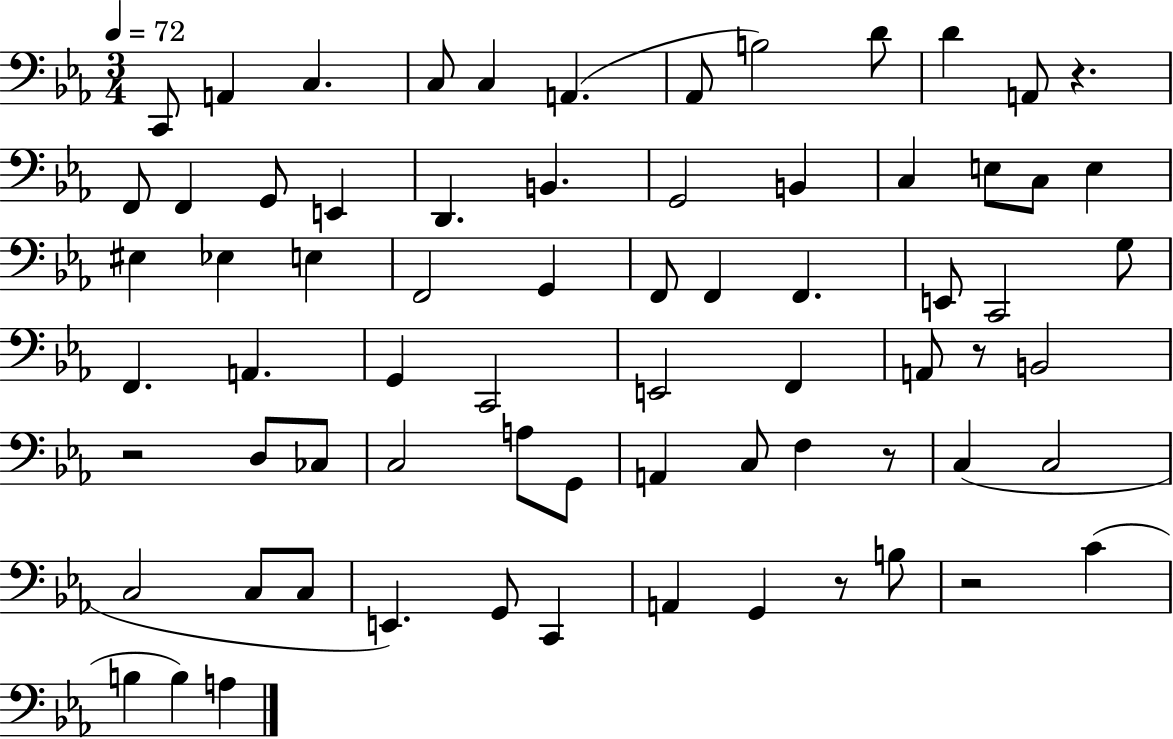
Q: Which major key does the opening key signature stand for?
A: Eb major